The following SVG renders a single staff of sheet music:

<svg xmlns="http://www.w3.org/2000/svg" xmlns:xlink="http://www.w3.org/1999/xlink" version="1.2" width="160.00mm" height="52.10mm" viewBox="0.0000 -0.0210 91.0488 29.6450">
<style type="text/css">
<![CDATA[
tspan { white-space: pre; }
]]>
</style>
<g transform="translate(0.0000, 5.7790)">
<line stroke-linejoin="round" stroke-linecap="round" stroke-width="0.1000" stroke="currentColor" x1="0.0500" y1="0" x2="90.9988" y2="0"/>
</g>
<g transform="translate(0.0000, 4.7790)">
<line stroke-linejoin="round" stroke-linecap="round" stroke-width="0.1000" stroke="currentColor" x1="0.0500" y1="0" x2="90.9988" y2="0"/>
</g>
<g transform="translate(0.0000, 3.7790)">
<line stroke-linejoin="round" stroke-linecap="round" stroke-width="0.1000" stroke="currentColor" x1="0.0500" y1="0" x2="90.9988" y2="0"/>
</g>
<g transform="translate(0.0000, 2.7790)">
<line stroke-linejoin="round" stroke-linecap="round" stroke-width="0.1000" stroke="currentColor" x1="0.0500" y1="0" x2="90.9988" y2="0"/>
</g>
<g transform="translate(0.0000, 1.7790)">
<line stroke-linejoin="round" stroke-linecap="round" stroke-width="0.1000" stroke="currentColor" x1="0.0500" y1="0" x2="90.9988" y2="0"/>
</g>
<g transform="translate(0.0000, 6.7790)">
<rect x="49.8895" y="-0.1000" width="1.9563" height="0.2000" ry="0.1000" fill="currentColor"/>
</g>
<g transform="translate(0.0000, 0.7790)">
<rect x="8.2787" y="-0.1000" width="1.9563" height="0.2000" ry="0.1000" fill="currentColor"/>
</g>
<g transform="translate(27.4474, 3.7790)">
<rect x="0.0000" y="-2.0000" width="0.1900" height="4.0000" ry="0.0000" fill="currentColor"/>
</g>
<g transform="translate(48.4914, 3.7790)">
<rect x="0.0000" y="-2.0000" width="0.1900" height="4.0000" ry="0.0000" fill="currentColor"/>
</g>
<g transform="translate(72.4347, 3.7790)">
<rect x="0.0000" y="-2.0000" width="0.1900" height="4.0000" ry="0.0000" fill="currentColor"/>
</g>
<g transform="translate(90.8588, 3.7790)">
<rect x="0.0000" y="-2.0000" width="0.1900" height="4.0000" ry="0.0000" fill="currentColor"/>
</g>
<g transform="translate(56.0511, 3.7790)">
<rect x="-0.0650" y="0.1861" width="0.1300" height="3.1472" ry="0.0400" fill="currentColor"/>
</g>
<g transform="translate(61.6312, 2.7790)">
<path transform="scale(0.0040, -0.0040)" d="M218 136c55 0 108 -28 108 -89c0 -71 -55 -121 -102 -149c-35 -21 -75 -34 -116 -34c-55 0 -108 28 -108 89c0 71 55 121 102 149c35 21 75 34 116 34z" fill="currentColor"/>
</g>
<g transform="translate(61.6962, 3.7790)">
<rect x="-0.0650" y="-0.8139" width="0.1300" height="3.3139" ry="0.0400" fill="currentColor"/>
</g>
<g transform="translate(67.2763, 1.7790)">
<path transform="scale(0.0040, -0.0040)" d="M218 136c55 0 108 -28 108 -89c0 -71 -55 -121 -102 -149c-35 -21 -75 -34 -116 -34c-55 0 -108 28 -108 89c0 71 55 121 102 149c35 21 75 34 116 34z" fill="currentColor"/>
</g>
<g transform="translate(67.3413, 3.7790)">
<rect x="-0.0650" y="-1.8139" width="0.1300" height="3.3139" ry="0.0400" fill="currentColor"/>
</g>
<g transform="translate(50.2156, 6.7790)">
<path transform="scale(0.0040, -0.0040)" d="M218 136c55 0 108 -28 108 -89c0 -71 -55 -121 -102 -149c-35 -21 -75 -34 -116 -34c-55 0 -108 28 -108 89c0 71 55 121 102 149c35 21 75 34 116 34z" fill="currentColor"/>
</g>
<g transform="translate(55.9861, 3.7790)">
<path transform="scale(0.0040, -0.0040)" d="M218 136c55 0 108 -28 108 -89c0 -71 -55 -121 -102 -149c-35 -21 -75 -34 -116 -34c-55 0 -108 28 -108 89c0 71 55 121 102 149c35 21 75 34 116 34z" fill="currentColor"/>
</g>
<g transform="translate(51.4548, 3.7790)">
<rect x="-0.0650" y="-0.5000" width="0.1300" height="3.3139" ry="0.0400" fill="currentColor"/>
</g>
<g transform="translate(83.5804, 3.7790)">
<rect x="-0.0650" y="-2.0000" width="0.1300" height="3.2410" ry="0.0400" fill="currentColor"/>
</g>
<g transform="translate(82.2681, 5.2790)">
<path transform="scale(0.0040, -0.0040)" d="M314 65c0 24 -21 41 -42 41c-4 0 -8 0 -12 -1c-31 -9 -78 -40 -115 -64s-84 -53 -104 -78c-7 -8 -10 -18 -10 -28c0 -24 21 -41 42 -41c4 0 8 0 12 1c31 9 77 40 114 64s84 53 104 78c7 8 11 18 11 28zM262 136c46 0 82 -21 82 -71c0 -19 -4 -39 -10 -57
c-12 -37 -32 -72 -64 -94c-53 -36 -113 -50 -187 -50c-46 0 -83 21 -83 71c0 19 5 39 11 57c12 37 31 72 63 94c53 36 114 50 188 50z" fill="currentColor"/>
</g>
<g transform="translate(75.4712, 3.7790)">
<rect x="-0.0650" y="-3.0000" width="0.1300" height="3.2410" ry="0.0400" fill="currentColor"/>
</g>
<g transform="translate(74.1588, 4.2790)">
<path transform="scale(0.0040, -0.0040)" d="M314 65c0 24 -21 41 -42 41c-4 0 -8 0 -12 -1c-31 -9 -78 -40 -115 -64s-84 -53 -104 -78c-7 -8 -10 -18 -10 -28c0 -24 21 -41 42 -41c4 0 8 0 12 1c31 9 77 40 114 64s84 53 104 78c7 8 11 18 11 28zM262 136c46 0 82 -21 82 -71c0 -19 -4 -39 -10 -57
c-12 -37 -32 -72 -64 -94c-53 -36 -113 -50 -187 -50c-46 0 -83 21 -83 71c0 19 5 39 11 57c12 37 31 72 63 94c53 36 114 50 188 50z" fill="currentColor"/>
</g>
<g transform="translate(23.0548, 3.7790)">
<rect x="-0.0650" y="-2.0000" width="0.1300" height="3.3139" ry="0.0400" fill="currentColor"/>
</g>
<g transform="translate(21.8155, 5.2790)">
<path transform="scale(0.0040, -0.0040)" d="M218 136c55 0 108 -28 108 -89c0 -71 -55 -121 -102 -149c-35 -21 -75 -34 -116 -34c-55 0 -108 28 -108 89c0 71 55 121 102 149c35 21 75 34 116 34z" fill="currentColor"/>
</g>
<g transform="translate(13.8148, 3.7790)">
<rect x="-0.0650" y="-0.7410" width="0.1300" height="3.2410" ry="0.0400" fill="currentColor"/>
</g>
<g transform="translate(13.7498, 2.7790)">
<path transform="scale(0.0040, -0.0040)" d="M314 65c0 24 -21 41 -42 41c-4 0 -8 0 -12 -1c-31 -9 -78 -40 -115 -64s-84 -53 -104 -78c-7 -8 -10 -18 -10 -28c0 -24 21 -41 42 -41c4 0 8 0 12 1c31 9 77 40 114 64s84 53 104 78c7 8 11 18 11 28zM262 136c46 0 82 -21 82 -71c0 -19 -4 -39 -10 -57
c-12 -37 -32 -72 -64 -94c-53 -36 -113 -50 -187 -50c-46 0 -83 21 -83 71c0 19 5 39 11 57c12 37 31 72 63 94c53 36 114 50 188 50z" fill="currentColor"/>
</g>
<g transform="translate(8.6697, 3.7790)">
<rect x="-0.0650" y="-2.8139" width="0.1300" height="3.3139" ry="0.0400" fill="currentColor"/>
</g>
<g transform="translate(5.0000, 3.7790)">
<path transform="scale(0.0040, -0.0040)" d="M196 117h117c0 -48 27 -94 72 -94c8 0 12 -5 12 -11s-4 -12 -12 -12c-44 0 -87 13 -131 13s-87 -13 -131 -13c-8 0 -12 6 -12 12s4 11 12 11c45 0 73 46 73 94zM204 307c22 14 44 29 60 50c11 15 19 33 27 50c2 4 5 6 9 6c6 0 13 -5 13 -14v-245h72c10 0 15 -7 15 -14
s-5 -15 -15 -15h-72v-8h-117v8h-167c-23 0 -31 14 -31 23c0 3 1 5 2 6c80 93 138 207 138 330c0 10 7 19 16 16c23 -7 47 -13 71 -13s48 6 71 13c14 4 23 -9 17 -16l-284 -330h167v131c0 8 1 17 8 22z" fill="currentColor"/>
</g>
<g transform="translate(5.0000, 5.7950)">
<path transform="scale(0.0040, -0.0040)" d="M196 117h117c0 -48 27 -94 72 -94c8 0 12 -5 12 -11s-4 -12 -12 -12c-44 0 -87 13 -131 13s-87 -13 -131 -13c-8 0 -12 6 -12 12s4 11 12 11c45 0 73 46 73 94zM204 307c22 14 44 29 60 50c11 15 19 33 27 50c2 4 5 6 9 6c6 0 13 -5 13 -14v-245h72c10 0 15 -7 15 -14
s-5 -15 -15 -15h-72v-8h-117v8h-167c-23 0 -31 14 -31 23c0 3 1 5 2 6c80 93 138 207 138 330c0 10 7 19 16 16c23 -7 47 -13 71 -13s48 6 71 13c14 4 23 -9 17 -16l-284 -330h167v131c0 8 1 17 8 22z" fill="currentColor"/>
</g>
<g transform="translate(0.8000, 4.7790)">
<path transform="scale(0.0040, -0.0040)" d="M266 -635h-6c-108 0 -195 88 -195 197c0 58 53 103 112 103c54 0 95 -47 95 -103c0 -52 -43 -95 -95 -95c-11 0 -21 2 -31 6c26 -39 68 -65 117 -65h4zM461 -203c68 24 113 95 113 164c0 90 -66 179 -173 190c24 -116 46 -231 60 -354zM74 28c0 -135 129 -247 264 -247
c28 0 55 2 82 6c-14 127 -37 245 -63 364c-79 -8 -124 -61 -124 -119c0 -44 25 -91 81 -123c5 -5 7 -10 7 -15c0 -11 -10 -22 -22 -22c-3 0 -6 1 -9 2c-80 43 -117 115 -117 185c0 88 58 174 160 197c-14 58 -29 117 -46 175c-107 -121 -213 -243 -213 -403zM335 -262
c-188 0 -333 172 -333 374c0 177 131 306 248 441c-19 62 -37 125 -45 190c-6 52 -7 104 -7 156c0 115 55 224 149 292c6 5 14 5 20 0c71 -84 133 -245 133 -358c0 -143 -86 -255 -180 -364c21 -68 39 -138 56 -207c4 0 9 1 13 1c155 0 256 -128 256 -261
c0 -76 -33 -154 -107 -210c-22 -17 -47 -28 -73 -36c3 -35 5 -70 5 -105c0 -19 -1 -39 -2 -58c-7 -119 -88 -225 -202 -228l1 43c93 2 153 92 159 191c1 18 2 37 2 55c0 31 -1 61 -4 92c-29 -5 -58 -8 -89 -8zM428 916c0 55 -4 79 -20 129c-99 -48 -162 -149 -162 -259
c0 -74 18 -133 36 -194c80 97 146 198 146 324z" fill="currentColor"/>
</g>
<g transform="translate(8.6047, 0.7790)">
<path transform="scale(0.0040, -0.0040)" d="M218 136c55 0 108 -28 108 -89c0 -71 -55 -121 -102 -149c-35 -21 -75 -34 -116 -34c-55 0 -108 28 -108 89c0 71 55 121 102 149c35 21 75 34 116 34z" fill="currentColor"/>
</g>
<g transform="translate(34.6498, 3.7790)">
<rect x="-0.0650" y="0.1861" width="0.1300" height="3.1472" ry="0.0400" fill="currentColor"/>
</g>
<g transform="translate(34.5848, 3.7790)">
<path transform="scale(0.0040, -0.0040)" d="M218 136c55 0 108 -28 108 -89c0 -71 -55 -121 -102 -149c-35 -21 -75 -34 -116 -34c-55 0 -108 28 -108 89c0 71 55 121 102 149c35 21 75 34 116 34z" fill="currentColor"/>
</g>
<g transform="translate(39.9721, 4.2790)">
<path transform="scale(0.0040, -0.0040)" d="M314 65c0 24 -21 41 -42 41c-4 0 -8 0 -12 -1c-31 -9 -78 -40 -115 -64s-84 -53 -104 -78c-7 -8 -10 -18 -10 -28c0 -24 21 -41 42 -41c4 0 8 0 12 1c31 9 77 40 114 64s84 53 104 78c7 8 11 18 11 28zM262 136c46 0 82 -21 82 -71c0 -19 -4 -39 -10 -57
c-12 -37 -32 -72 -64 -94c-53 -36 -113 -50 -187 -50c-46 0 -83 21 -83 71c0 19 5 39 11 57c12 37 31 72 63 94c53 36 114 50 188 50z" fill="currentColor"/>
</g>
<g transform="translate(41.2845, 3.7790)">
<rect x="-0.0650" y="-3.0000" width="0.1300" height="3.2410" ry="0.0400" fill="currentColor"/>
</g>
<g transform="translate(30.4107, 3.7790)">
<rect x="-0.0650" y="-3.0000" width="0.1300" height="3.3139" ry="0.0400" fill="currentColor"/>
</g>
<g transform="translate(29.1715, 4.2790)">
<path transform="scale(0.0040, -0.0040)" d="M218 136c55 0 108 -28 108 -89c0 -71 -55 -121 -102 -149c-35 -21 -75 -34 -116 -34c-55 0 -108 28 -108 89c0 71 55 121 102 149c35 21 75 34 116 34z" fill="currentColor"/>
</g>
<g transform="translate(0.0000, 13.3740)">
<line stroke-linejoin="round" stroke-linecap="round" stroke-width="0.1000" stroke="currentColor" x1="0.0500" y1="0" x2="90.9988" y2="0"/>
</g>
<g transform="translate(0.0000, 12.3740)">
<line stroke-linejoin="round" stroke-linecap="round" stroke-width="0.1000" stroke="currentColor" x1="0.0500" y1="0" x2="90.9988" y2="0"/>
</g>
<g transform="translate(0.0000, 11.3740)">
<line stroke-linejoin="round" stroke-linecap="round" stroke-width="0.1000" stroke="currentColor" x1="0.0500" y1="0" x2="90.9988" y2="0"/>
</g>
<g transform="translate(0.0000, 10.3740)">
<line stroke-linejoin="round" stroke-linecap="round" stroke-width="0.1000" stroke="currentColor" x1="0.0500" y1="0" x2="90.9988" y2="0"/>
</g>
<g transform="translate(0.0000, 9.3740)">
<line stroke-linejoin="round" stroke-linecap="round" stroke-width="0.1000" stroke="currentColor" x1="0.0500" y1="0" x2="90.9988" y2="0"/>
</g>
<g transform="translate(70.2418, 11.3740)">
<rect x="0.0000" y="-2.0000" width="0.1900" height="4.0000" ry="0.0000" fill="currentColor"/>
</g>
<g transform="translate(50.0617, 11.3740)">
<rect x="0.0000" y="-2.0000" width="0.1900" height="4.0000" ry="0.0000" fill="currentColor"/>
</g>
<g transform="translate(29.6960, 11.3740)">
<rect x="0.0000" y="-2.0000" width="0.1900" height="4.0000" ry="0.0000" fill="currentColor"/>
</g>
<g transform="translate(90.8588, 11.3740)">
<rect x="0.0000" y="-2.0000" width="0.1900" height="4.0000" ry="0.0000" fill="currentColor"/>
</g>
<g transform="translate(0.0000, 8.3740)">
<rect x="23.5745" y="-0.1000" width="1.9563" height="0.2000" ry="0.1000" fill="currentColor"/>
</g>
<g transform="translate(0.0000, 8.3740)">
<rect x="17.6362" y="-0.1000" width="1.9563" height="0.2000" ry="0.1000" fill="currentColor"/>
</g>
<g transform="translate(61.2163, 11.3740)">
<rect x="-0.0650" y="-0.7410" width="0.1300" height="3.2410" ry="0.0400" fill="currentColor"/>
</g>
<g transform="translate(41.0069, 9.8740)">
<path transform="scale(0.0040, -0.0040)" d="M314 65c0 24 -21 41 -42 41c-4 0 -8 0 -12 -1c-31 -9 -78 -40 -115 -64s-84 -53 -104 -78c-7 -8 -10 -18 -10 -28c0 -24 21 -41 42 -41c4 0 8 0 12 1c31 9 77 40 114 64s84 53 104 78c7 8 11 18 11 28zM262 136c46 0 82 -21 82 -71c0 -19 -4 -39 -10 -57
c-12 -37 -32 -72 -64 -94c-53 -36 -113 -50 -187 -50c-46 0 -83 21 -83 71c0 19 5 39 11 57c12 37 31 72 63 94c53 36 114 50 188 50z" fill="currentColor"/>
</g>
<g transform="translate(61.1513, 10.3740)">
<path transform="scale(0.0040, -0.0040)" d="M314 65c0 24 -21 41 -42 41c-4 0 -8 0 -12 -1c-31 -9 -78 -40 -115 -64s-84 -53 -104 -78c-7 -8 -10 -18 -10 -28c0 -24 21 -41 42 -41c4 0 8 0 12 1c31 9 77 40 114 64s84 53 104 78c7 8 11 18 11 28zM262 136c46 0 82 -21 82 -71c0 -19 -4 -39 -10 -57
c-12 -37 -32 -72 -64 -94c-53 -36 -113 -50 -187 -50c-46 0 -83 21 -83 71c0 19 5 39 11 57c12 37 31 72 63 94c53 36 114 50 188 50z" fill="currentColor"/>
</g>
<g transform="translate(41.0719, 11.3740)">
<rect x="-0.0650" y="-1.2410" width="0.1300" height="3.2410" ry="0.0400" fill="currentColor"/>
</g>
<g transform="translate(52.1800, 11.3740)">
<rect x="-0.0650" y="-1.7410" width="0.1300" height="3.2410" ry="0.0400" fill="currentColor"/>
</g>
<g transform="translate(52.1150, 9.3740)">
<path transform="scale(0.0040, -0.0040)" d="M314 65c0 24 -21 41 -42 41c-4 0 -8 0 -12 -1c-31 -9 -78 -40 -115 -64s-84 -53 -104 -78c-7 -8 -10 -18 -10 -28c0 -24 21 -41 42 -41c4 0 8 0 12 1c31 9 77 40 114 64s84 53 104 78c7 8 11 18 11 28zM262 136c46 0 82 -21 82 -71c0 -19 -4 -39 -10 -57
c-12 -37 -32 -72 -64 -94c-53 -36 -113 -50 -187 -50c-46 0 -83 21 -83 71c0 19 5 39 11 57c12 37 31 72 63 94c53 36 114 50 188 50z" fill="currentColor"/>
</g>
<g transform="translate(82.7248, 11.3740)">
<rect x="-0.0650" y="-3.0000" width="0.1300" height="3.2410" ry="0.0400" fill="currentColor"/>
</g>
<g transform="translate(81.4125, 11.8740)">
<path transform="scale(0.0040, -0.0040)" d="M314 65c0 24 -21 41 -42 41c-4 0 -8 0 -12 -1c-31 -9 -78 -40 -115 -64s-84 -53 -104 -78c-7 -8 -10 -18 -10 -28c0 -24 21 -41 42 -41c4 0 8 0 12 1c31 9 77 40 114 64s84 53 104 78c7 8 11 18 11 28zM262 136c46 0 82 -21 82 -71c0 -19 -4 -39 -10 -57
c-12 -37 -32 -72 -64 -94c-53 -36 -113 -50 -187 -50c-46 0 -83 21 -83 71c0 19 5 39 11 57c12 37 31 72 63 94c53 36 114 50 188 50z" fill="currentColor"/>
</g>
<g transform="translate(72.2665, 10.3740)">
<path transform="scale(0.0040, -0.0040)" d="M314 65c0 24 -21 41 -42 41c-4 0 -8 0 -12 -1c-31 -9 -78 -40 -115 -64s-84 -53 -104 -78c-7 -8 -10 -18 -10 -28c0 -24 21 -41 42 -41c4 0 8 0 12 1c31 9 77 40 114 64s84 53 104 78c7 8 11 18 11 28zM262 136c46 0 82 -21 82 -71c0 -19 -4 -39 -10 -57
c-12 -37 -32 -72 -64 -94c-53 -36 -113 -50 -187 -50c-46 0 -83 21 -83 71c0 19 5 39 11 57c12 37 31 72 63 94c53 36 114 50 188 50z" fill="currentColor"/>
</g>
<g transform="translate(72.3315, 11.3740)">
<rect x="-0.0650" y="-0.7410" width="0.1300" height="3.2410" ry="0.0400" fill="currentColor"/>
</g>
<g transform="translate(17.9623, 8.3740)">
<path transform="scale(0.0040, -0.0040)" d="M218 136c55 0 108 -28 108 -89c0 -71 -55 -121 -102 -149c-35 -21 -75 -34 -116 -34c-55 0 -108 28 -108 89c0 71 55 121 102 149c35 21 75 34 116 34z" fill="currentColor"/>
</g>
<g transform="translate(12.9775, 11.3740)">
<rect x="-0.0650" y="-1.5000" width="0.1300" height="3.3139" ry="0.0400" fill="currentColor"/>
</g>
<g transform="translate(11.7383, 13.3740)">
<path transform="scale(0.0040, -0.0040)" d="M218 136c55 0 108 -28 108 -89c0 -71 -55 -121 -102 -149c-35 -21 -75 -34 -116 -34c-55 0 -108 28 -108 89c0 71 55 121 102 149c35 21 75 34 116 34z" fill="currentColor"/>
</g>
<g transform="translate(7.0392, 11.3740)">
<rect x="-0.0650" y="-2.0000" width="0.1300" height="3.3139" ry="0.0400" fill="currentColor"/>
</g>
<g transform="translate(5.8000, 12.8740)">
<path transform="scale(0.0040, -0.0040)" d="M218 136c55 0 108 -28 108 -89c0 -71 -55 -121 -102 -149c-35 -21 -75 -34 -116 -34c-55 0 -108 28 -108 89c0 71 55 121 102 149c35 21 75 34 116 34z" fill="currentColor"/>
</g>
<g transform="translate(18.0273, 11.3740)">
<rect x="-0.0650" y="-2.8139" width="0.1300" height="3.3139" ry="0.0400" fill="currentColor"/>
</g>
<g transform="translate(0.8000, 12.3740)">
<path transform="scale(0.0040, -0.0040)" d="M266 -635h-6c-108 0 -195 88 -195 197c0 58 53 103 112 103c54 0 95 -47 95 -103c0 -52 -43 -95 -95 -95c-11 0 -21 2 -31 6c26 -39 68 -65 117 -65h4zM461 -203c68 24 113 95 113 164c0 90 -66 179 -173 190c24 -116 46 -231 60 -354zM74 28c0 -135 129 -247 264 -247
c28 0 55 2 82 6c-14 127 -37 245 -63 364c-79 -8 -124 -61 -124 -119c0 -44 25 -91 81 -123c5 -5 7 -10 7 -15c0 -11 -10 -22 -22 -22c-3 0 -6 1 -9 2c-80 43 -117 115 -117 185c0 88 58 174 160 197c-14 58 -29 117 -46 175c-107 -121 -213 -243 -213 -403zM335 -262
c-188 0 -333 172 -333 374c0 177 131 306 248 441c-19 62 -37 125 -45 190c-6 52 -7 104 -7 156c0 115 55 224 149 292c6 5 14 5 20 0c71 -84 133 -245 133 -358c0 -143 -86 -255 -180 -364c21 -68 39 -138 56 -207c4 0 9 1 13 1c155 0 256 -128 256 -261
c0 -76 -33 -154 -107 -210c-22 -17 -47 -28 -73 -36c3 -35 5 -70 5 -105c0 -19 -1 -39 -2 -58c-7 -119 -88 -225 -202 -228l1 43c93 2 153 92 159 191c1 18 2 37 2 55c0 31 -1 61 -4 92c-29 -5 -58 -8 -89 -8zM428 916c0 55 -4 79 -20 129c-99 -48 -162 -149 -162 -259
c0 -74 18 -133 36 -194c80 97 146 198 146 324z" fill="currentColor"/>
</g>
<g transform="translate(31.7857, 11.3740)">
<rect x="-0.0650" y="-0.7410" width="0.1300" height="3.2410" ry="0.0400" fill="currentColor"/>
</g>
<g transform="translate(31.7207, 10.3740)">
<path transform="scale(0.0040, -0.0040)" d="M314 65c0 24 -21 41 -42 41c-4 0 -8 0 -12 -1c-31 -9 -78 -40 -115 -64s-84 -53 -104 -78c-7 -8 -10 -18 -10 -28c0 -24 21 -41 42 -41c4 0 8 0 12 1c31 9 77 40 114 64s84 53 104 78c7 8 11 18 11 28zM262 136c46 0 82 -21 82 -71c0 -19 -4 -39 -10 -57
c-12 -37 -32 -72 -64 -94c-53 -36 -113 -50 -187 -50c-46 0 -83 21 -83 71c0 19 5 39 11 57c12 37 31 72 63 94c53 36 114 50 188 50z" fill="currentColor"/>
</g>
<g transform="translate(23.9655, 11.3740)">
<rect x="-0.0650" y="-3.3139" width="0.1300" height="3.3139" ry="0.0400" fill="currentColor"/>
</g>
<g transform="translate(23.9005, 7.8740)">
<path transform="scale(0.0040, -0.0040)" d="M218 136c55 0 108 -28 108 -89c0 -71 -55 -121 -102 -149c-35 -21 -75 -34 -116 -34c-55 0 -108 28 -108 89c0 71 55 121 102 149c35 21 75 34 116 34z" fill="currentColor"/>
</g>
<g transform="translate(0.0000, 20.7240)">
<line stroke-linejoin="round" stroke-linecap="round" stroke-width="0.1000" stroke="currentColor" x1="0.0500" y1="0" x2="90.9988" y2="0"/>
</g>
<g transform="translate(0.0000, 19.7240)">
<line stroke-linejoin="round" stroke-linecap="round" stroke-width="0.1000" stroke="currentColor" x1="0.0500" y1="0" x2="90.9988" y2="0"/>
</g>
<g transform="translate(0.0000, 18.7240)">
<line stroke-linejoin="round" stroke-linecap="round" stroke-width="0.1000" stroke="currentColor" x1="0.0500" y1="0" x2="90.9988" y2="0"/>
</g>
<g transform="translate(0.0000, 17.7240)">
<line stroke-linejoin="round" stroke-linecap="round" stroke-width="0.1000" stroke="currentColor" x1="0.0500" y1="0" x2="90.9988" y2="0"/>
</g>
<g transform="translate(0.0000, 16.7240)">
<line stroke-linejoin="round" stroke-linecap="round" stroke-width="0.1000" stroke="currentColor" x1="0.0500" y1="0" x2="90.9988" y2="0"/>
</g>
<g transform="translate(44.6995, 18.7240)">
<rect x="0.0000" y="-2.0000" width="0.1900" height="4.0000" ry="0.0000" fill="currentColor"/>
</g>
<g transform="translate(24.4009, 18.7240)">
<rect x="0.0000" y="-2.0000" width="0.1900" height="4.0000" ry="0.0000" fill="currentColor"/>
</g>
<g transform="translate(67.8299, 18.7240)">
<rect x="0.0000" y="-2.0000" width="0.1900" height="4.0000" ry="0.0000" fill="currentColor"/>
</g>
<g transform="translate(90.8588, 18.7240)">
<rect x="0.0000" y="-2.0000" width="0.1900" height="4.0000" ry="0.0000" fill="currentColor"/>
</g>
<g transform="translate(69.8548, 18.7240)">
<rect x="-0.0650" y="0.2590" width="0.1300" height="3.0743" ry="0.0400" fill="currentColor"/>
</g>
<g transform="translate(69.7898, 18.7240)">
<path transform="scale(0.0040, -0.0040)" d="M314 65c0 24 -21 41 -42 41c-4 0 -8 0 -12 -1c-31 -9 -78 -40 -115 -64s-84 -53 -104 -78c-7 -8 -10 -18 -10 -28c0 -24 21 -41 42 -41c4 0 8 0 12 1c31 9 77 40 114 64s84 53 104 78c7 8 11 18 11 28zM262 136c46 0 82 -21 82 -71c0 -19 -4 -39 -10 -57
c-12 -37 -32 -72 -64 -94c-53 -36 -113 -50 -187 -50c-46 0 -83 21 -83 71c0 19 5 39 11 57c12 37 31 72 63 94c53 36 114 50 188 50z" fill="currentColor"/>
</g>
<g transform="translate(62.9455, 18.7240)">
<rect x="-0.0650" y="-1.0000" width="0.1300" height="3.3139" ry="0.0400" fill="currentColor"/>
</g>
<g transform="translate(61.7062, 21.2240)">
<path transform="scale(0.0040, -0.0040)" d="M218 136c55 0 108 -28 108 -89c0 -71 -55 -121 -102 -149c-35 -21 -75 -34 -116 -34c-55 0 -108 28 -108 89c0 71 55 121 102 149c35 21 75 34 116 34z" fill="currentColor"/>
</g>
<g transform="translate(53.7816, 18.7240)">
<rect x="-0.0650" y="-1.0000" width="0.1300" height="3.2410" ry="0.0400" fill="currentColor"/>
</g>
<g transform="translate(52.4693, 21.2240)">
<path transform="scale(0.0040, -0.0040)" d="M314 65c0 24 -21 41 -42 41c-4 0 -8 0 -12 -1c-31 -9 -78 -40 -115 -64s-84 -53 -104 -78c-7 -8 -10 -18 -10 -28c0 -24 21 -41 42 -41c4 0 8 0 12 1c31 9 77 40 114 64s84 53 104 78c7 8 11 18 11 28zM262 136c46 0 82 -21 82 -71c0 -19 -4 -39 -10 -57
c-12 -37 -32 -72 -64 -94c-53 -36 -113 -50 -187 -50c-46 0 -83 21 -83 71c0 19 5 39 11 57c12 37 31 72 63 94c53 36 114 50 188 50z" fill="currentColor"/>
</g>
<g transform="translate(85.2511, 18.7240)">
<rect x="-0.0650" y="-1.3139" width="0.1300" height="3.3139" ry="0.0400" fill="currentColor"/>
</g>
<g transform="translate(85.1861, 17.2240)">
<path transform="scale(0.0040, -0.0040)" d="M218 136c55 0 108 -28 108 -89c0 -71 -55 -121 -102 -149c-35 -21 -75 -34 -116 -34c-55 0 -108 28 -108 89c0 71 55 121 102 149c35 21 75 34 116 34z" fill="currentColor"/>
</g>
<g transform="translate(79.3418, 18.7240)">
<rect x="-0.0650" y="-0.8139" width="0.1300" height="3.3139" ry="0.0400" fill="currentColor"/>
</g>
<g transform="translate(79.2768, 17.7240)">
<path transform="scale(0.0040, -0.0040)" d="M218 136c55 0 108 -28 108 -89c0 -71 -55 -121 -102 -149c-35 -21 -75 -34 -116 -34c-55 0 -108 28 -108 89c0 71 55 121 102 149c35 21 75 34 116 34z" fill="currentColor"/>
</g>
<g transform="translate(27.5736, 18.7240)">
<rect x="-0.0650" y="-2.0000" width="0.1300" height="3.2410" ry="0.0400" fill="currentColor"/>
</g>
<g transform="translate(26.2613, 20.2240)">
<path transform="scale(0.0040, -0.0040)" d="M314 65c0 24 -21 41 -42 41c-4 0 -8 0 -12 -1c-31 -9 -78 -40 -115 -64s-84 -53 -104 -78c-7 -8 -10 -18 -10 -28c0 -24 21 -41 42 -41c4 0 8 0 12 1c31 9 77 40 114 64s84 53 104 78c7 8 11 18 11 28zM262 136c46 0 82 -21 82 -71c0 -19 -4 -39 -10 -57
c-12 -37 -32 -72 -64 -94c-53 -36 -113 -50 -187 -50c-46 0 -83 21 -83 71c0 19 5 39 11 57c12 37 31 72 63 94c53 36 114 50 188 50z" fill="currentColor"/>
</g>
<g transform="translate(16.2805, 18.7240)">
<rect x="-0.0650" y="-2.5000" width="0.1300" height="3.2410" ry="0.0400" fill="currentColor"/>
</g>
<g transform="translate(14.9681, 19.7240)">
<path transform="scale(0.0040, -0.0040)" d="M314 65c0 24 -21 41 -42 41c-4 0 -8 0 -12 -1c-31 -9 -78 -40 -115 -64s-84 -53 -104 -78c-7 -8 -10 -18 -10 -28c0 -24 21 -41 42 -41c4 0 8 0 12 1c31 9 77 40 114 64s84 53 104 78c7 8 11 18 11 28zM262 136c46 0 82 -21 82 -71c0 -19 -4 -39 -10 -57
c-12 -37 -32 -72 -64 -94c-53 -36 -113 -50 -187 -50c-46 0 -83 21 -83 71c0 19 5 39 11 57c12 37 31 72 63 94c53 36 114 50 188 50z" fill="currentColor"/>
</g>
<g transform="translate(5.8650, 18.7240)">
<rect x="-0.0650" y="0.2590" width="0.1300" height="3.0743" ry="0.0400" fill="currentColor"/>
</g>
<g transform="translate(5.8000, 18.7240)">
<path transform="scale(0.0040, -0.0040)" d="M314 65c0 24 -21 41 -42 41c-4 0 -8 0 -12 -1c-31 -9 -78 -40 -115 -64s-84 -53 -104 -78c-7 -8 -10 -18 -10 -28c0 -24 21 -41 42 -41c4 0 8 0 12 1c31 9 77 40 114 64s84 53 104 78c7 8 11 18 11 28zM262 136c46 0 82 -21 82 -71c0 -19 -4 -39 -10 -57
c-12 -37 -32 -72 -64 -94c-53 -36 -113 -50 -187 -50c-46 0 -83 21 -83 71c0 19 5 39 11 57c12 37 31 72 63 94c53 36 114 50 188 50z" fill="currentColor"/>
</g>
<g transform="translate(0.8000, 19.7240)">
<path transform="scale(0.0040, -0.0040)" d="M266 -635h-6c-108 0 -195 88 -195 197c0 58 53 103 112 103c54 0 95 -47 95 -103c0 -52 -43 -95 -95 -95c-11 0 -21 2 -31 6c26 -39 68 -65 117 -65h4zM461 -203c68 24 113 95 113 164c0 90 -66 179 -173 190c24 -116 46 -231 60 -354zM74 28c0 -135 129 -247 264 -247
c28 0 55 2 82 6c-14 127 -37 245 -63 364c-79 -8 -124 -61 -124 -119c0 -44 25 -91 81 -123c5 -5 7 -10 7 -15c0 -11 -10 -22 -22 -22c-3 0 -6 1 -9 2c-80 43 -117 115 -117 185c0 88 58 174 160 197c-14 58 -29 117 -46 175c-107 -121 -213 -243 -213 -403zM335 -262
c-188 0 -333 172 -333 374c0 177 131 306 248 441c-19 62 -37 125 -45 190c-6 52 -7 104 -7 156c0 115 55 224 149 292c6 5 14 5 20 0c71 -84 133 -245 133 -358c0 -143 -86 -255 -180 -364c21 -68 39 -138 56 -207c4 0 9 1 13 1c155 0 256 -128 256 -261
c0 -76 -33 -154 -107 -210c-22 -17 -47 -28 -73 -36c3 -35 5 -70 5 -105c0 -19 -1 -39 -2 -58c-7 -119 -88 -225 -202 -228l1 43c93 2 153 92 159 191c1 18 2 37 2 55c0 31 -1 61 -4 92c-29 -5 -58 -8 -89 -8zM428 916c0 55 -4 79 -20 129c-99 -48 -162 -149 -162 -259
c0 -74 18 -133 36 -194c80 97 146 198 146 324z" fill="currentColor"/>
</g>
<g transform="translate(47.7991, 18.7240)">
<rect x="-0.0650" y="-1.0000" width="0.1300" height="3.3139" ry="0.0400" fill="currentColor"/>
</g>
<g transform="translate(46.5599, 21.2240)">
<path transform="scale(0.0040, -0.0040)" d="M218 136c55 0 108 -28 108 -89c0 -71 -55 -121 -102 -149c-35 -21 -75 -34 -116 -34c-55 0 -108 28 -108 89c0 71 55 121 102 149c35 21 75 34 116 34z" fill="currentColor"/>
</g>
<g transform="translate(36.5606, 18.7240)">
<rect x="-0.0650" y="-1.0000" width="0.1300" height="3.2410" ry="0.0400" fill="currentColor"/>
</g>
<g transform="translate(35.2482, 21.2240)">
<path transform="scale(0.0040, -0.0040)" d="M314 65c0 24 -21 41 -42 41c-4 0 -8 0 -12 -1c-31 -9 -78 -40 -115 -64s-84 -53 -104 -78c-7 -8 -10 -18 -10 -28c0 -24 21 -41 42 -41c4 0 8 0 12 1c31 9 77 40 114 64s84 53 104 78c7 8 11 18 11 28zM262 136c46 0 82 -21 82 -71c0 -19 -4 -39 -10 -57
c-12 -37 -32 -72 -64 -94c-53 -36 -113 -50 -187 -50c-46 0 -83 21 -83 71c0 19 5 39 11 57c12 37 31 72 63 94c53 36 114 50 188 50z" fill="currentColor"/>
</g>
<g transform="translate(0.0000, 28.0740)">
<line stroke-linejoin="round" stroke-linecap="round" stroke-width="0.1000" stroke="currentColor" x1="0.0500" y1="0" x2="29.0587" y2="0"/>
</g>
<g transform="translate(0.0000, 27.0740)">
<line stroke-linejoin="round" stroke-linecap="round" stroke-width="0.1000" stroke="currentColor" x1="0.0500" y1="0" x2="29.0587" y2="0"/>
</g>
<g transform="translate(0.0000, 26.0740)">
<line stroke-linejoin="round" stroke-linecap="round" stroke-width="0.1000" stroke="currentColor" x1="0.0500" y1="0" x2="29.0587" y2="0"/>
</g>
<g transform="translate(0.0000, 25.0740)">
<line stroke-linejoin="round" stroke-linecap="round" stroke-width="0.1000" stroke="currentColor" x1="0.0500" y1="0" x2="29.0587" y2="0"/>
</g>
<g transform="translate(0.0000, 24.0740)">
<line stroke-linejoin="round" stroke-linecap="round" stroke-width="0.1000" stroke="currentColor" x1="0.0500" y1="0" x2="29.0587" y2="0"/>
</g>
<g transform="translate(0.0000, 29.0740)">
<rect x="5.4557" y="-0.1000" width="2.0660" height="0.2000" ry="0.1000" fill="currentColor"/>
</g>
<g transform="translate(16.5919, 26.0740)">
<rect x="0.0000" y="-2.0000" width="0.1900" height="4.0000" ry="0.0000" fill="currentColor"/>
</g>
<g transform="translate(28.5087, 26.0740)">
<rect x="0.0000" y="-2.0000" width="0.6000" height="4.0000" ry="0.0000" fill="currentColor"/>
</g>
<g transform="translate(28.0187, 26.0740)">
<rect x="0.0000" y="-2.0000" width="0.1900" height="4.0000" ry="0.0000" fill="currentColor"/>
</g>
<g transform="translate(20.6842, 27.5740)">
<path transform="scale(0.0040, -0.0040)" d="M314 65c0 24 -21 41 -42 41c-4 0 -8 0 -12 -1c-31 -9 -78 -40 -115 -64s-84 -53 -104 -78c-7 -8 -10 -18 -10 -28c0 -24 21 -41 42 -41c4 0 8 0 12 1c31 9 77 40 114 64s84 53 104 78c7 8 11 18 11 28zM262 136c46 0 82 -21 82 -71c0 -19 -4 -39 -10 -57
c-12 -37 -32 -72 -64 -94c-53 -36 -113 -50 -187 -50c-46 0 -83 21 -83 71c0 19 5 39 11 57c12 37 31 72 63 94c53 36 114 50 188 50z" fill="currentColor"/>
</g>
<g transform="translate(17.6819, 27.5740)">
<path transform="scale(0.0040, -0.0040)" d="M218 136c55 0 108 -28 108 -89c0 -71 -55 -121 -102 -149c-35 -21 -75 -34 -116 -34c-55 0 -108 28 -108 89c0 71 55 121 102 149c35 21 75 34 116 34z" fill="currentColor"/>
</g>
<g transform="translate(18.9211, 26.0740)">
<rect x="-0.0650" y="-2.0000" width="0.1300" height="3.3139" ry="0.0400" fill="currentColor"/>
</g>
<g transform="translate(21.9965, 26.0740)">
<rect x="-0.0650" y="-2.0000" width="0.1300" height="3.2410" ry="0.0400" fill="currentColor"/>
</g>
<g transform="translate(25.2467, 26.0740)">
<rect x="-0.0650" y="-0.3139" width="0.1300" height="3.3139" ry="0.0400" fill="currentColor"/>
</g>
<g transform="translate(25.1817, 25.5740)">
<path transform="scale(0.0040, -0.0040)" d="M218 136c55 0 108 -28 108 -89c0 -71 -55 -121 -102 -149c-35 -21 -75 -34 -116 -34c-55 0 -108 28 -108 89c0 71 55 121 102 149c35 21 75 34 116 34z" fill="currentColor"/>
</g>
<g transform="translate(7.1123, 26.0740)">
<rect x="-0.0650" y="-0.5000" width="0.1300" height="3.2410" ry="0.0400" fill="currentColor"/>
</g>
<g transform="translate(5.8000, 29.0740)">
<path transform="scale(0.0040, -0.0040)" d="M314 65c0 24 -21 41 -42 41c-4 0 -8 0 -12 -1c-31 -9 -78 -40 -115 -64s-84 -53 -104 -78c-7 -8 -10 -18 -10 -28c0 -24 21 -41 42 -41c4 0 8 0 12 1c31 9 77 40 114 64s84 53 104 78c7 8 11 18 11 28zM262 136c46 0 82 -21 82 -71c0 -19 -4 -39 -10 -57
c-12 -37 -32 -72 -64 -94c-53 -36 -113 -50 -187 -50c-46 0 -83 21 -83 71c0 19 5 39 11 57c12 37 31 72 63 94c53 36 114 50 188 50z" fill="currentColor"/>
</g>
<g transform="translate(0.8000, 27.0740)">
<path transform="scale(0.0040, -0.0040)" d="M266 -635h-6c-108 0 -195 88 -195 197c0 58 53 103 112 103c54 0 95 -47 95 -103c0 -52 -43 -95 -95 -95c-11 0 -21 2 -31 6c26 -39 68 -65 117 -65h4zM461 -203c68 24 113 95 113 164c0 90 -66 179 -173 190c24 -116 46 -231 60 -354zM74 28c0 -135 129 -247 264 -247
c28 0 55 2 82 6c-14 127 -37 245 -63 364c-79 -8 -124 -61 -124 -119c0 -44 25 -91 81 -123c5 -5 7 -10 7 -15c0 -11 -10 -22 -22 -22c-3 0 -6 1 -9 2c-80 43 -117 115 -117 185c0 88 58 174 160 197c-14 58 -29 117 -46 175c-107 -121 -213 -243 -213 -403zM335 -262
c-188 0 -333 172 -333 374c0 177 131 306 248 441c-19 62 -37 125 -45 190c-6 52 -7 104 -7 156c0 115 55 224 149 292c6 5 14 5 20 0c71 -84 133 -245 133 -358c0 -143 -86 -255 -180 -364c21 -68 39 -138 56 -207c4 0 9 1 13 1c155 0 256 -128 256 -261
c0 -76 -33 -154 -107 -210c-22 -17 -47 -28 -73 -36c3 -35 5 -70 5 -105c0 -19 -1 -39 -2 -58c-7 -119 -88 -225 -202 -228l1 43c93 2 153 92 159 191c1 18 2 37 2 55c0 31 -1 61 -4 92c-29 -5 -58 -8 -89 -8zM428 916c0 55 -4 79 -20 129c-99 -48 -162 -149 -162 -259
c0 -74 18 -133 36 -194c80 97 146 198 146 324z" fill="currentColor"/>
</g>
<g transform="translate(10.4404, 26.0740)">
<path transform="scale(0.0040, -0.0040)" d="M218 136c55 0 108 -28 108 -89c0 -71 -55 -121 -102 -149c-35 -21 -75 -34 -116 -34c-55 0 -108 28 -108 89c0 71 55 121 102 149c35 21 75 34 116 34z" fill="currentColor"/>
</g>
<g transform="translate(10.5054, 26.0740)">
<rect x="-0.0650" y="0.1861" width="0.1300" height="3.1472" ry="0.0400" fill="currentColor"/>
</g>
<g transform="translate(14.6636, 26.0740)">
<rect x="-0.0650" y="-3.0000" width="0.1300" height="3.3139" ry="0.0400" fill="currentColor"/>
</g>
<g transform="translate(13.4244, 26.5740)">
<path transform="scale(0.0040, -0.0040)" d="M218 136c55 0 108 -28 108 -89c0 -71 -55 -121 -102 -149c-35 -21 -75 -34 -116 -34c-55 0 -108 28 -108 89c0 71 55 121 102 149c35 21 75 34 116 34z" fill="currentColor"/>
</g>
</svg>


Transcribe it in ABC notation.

X:1
T:
M:4/4
L:1/8
K:C
a2 d4 F2 | A2 B2 A4 | C2 B2 d2 f2 | A4 F4 |
F2 E2 a2 b2 | d4 e4 | f4 d4 | d4 A4 |
B4 G4 | F4 D4 | D2 D4 D2 | B4 d2 e2 |
C4 B2 A2 | F2 F4 c2 |]